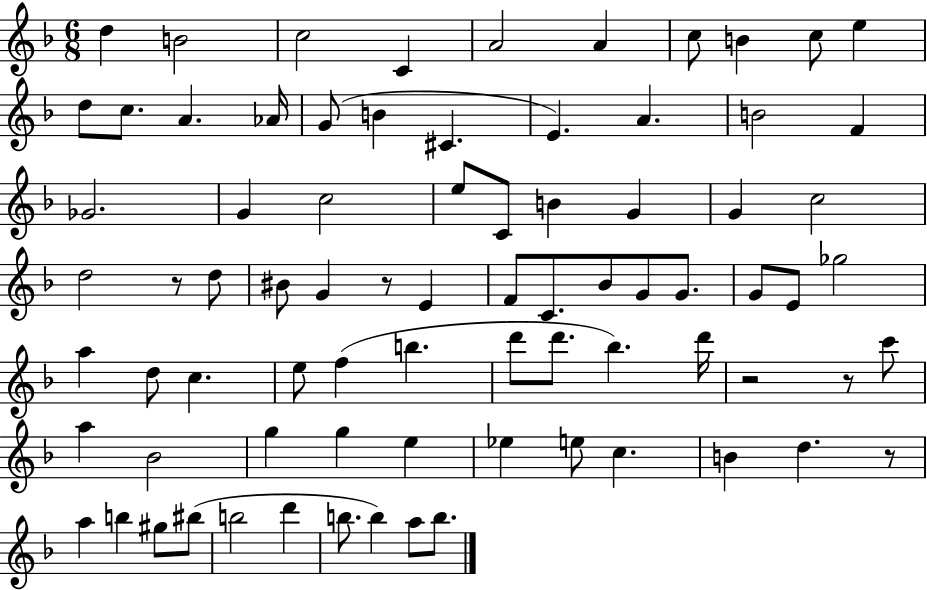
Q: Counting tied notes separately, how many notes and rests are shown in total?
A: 79